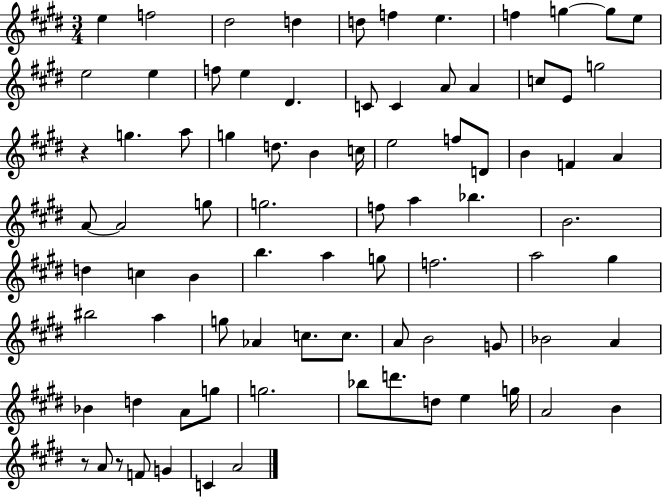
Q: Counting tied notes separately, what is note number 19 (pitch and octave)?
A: A4